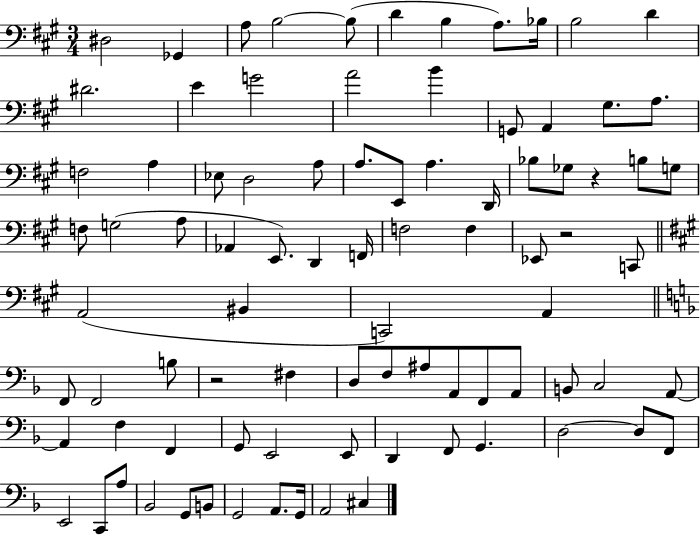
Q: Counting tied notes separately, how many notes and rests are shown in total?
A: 87